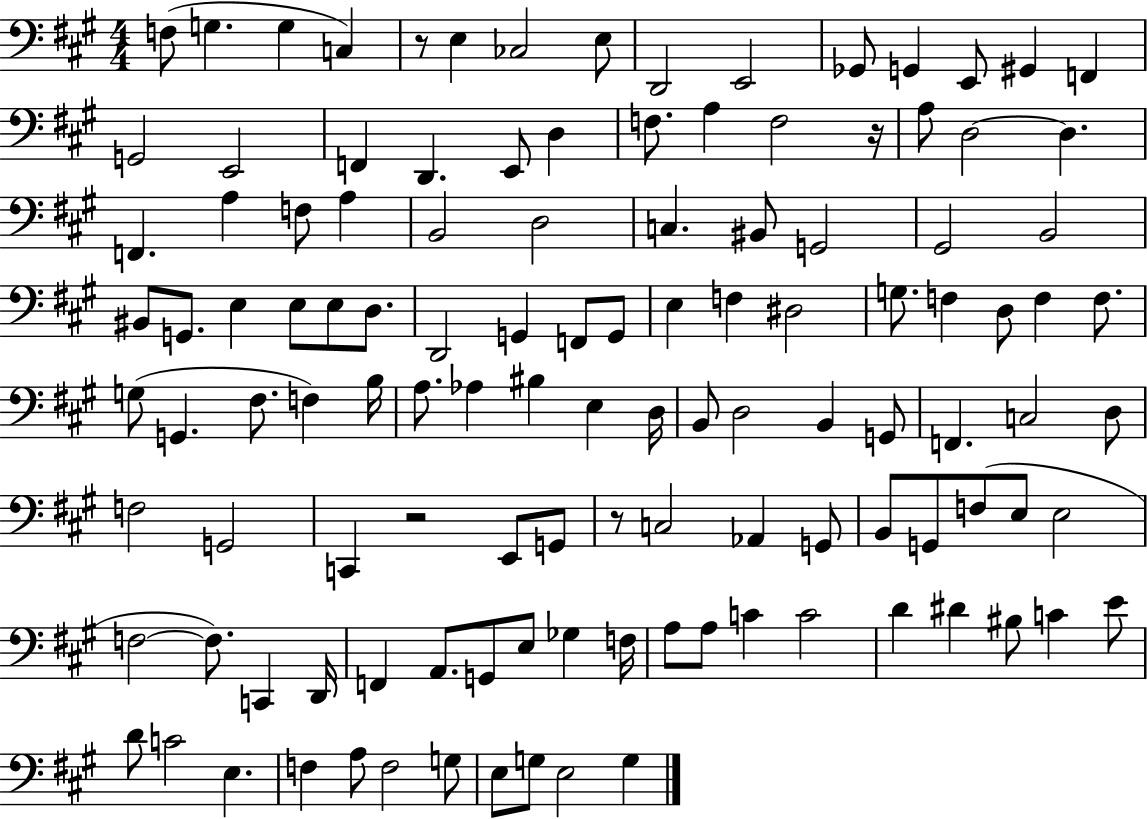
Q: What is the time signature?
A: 4/4